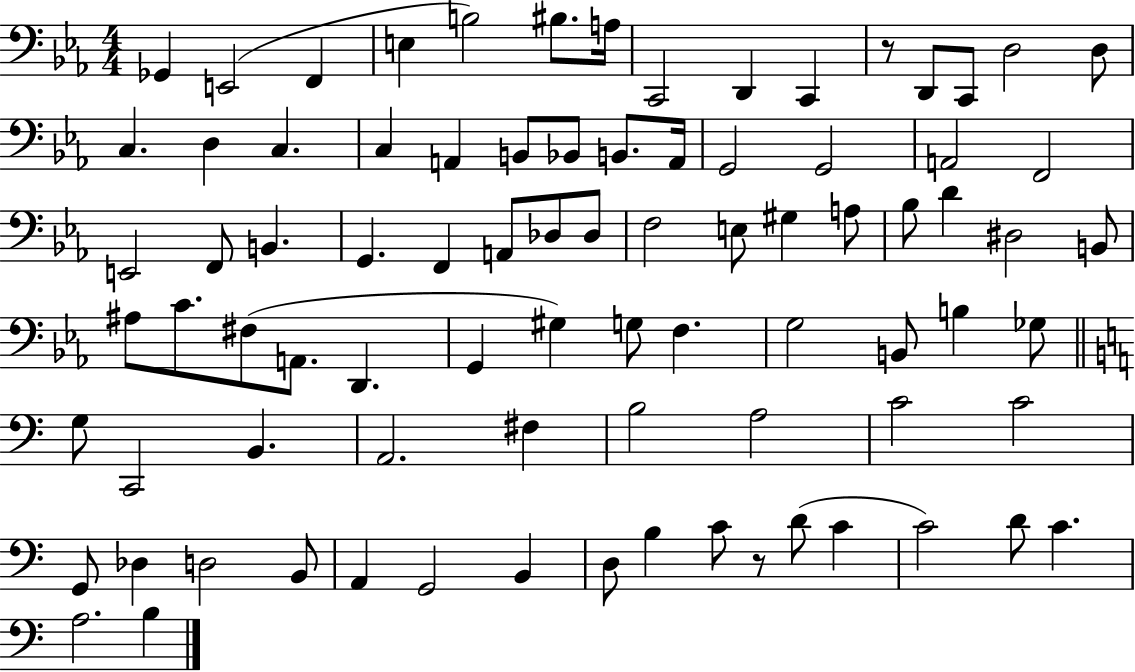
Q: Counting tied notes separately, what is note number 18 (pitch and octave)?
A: C3